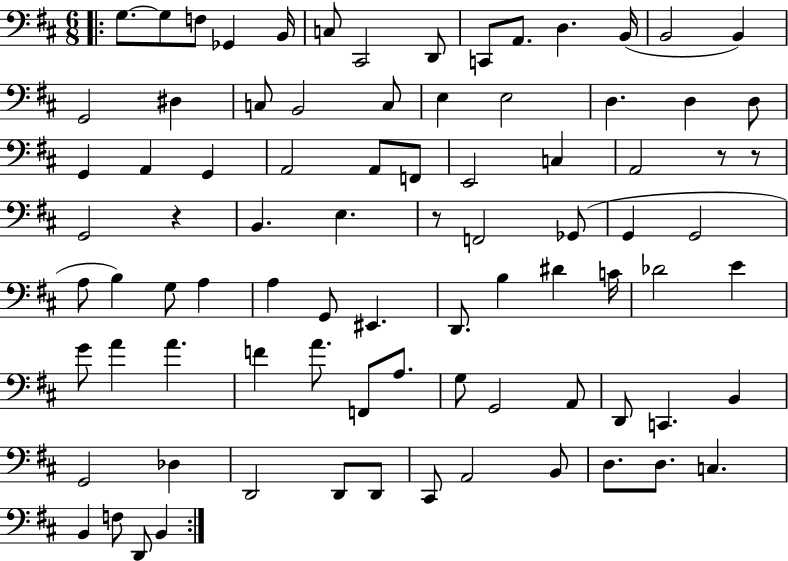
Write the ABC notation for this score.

X:1
T:
M:6/8
L:1/8
K:D clef=bass
|: G,3/2- G, =F, _G,,2 B,,/2 | =C, ^C,,4 D,, | =C,, A,,3/2 D,3 (B,,/2 | B,,4 B,,2) |
G,,4 ^D,2 | =C, B,,4 =C, | E,2 E,4 | D,3 D,2 D, |
G,,2 A,,2 G,,2 | A,,4 A,, =F,, | E,,4 =C,2 | A,,4 z z |
G,,4 z2 | B,,3 E,3 | z =F,,4 (_G,, | G,,2 G,,4 |
A, B,2) G, A,2 | A,2 G,, ^E,,3 | D,,3/2 B,2 ^D2 =C/2 | _D4 E2 |
G A2 A3 | =F2 A3/2 =F,, A,3/2 | G, G,,4 A,, | D,, =C,,3 B,,2 |
G,,4 _D,2 | D,,4 D,, D,, | C,, A,,4 B,, | D,3/2 D,3/2 =C,3 |
B,,2 =F, D,, B,,2 :|